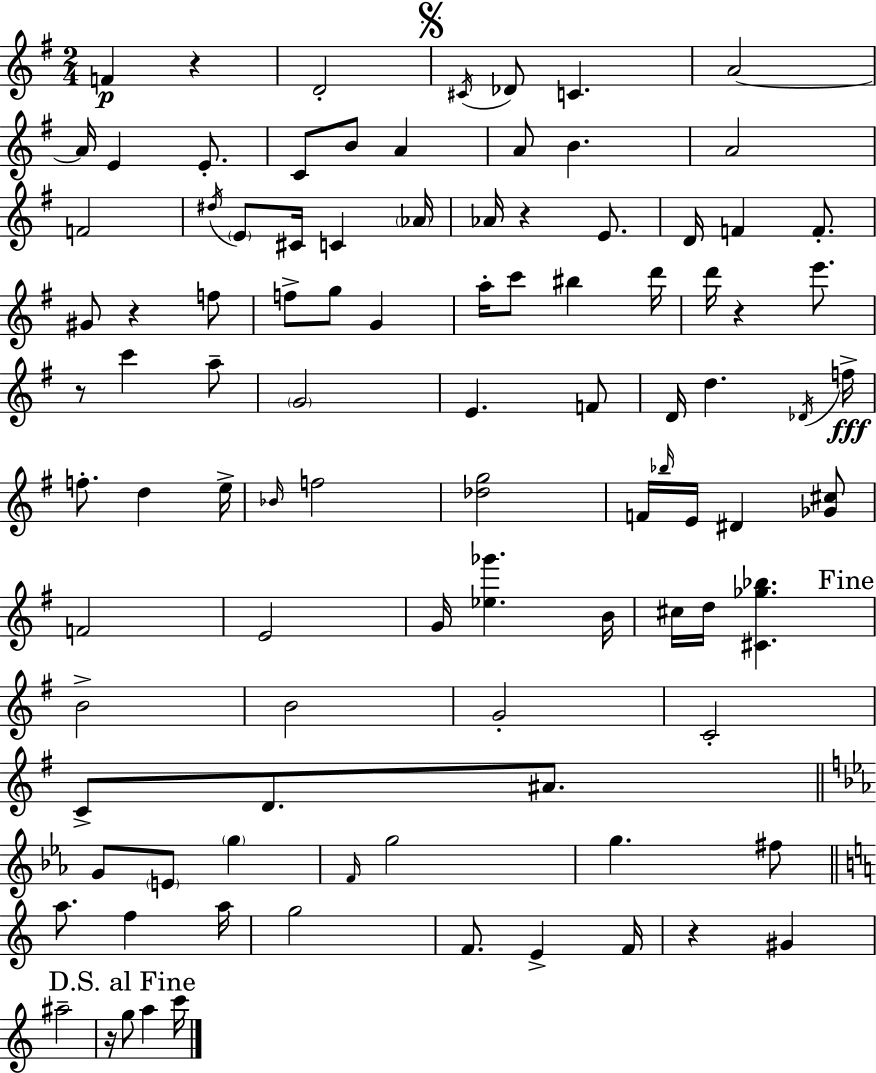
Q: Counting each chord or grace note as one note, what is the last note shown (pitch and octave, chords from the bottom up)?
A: C6